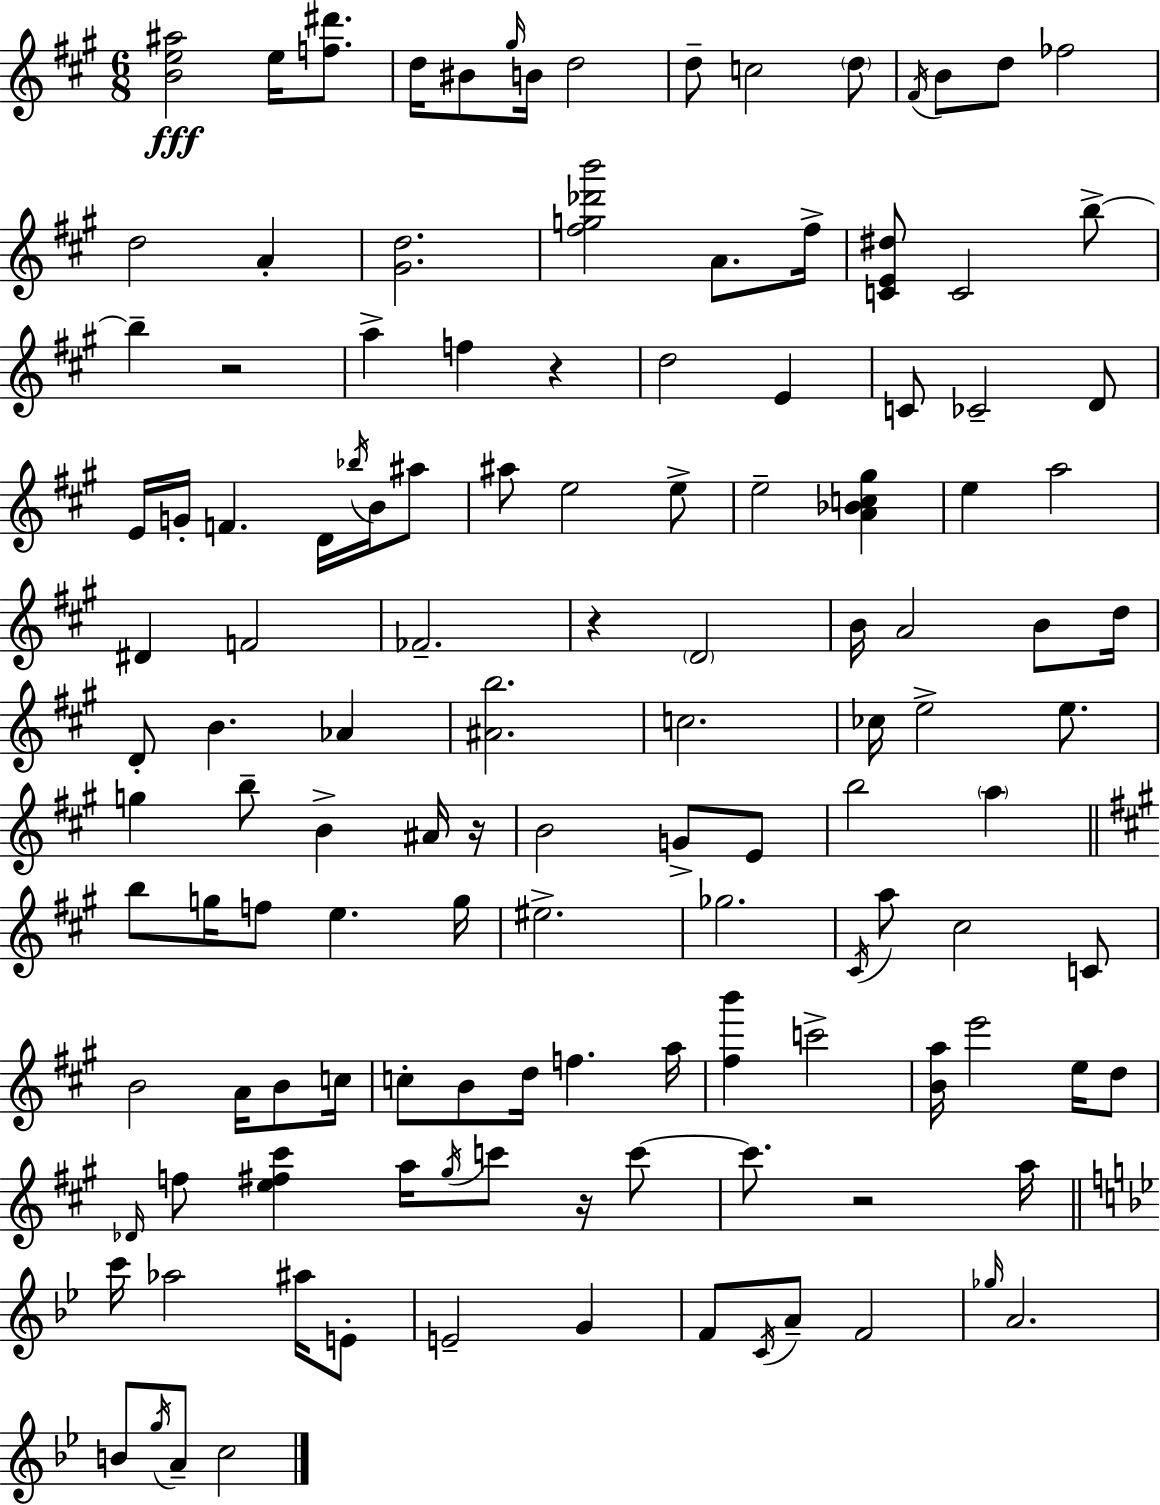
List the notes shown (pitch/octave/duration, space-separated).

[B4,E5,A#5]/h E5/s [F5,D#6]/e. D5/s B#4/e {G#5/s} B4/s D5/h D5/e C5/h D5/e {F#4/s} B4/e D5/e Fb5/h D5/h A4/q [G#4,D5]/h. [F#5,G5,Db6,B6]/h A4/e. F#5/s [C4,E4,D#5]/e C4/h B5/e B5/q R/h A5/q F5/q R/q D5/h E4/q C4/e Cb4/h D4/e E4/s G4/s F4/q. D4/s {Bb5/s} B4/s A#5/e A#5/e E5/h E5/e E5/h [A4,Bb4,C5,G#5]/q E5/q A5/h D#4/q F4/h Fb4/h. R/q D4/h B4/s A4/h B4/e D5/s D4/e B4/q. Ab4/q [A#4,B5]/h. C5/h. Cb5/s E5/h E5/e. G5/q B5/e B4/q A#4/s R/s B4/h G4/e E4/e B5/h A5/q B5/e G5/s F5/e E5/q. G5/s E#5/h. Gb5/h. {C#4/s} A5/e C#5/h C4/e B4/h A4/s B4/e C5/s C5/e B4/e D5/s F5/q. A5/s [F#5,B6]/q C6/h [B4,A5]/s E6/h E5/s D5/e {Db4/s} F5/e [E5,F#5,C#6]/q A5/s {G#5/s} C6/e R/s C6/e C6/e. R/h A5/s C6/s Ab5/h A#5/s E4/e E4/h G4/q F4/e {C4/s} A4/e F4/h {Gb5/s} A4/h. B4/e {G5/s} A4/e C5/h